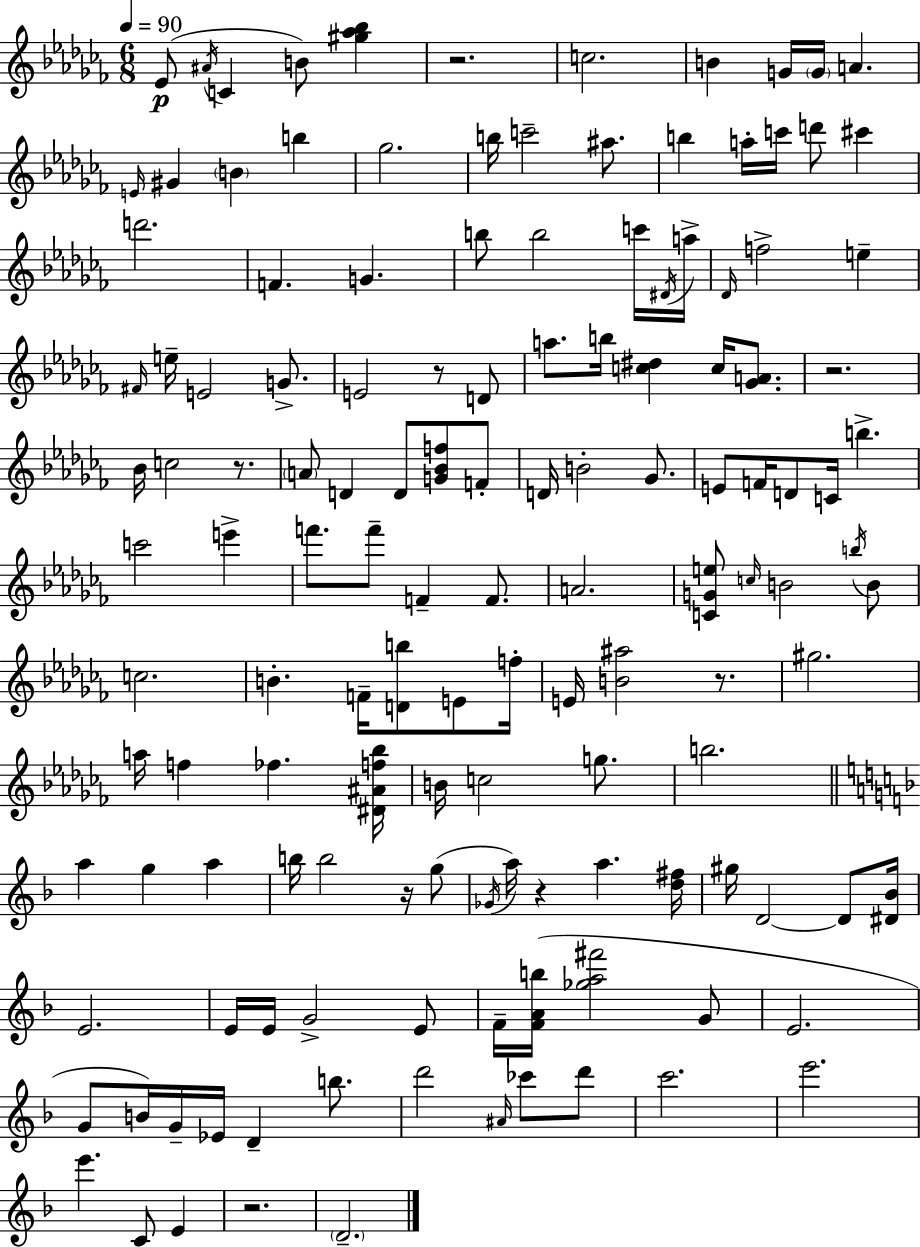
Eb4/e {A#4/s} C4/q B4/e [G#5,Ab5,Bb5]/q R/h. C5/h. B4/q G4/s G4/s A4/q. {E4/s} G#4/q B4/q B5/q Gb5/h. B5/s C6/h A#5/e. B5/q A5/s C6/s D6/e C#6/q D6/h. F4/q. G4/q. B5/e B5/h C6/s {D#4/s} A5/s {Db4/s} F5/h E5/q {F#4/s} E5/s E4/h G4/e. E4/h R/e D4/e A5/e. B5/s [C5,D#5]/q C5/s [Gb4,A4]/e. R/h. Bb4/s C5/h R/e. A4/e D4/q D4/e [G4,Bb4,F5]/e F4/e D4/s B4/h Gb4/e. E4/e F4/s D4/e C4/s B5/q. C6/h E6/q F6/e. F6/e F4/q F4/e. A4/h. [C4,G4,E5]/e {C5/s} B4/h {B5/s} B4/e C5/h. B4/q. F4/s [D4,B5]/e E4/e F5/s E4/s [B4,A#5]/h R/e. G#5/h. A5/s F5/q Fb5/q. [D#4,A#4,F5,Bb5]/s B4/s C5/h G5/e. B5/h. A5/q G5/q A5/q B5/s B5/h R/s G5/e {Gb4/s} A5/s R/q A5/q. [D5,F#5]/s G#5/s D4/h D4/e [D#4,Bb4]/s E4/h. E4/s E4/s G4/h E4/e F4/s [F4,A4,B5]/s [Gb5,A5,F#6]/h G4/e E4/h. G4/e B4/s G4/s Eb4/s D4/q B5/e. D6/h {A#4/s} Cb6/e D6/e C6/h. E6/h. E6/q. C4/e E4/q R/h. D4/h.